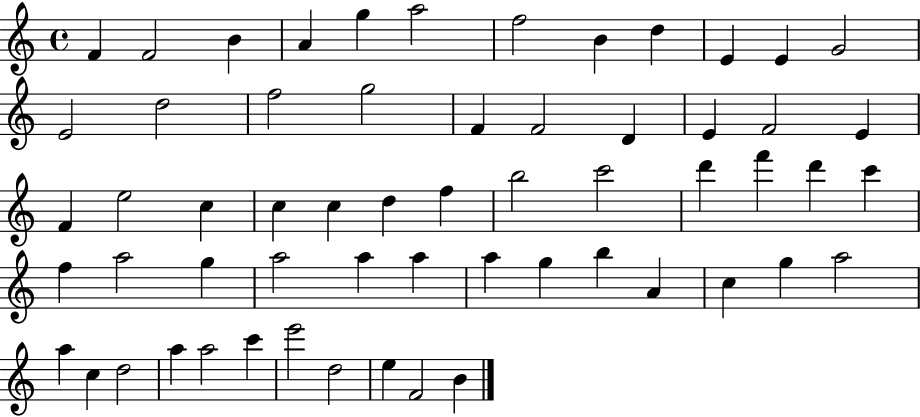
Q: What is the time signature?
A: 4/4